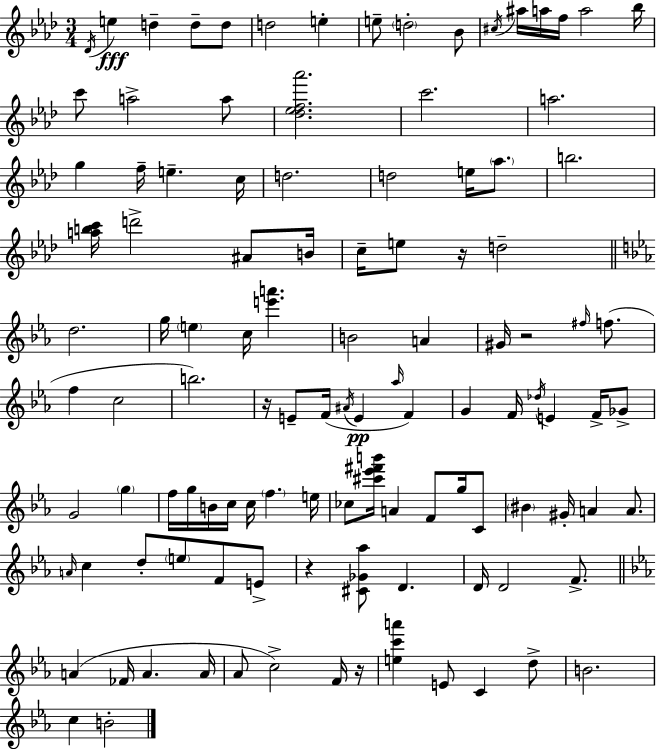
{Db4/s} E5/q D5/q D5/e D5/e D5/h E5/q E5/e D5/h Bb4/e {C#5/s} A#5/s A5/s F5/s A5/h Bb5/s C6/e A5/h A5/e [Db5,Eb5,F5,Ab6]/h. C6/h. A5/h. G5/q F5/s E5/q. C5/s D5/h. D5/h E5/s Ab5/e. B5/h. [A5,B5,C6]/s D6/h A#4/e B4/s C5/s E5/e R/s D5/h D5/h. G5/s E5/q C5/s [E6,A6]/q. B4/h A4/q G#4/s R/h {F#5/s} F5/e. F5/q C5/h B5/h. R/s E4/e F4/s {A#4/s} E4/q {Ab5/s} F4/q G4/q F4/s {Db5/s} E4/q F4/s Gb4/e G4/h G5/q F5/s G5/s B4/s C5/s C5/s F5/q. E5/s Cb5/e [C#6,Eb6,F#6,B6]/s A4/q F4/e G5/s C4/e B#4/q G#4/s A4/q A4/e. {A4/s} C5/q D5/e E5/e F4/e E4/e R/q [C#4,Gb4,Ab5]/e D4/q. D4/s D4/h F4/e. A4/q Fb4/s A4/q. A4/s Ab4/e C5/h F4/s R/s [E5,C6,A6]/q E4/e C4/q D5/e B4/h. C5/q B4/h